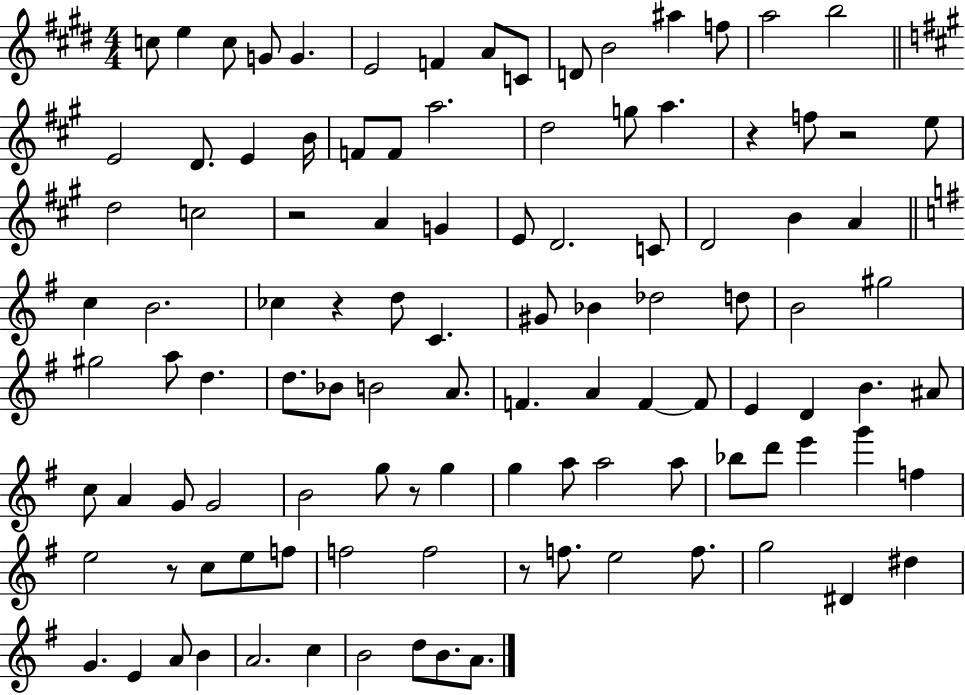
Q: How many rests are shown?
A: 7